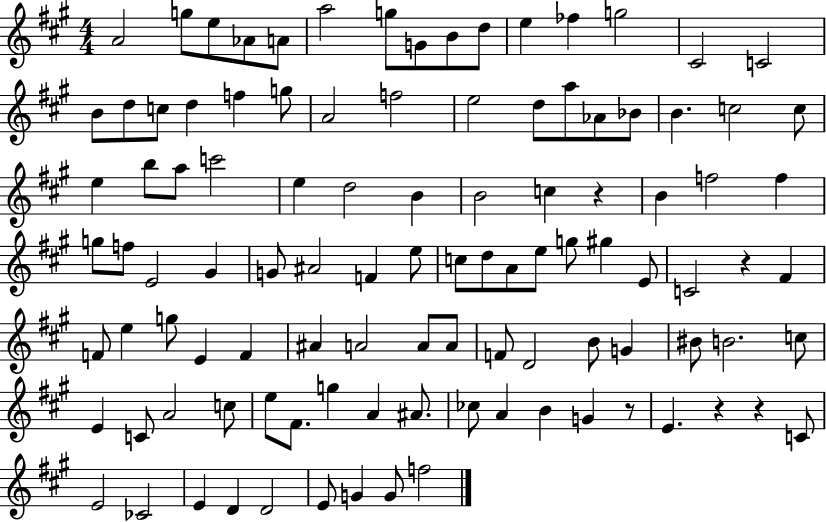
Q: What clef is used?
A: treble